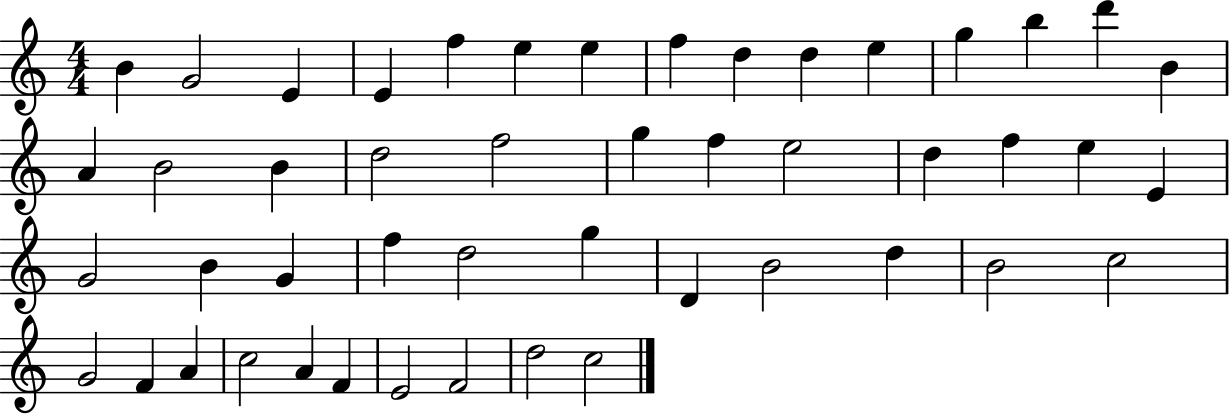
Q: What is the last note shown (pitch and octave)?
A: C5